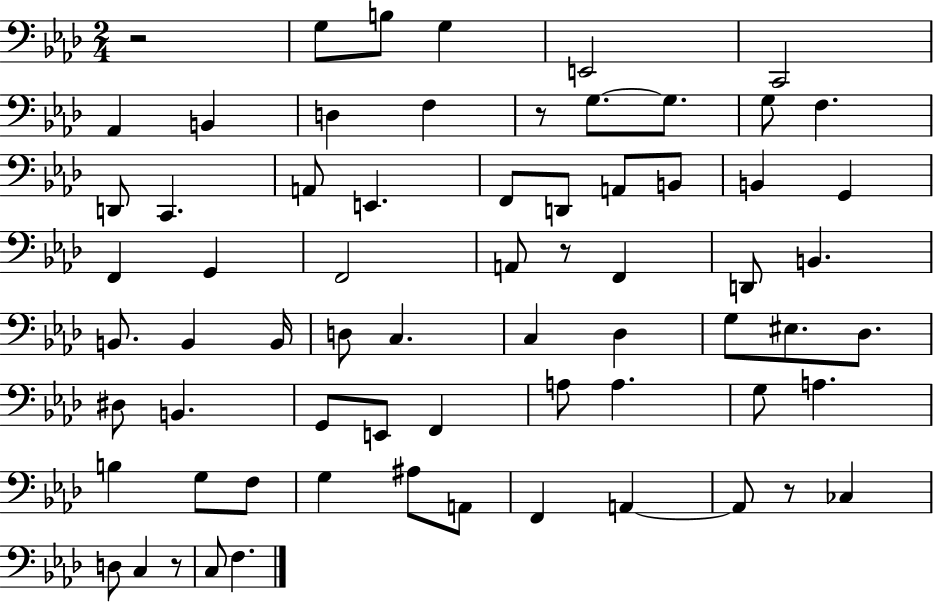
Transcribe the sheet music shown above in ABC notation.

X:1
T:
M:2/4
L:1/8
K:Ab clef=bass
z4 | G, =B, G,2 | =E,,4 | C,,4 |
A,,2 =B,,2 | =D,2 F,2 | z G,3/2- G,3/2 | G, F,3 |
=D,, C,,3 | =A,, =E,,3 | F,, =D,, =A,, =B,, | =B,,2 G,,2 |
F,,2 G,,2 | F,,4 | =A,, z F,,2 | =D,, =B,,3 |
=B,,3/2 =B,,2 =B,,/2 | =D, C,3 | C,2 D,2 | G, ^E,3/2 D,3/2 |
^D, =B,,3 | G,, =E,, F,,2 | =A, =A,3 | G, =A,3 |
=B,2 G, F, | G,2 ^A, =A,, | F,,2 =A,,2- | =A,, z _C,2 |
=D, C,2 z | C, F,3 |]